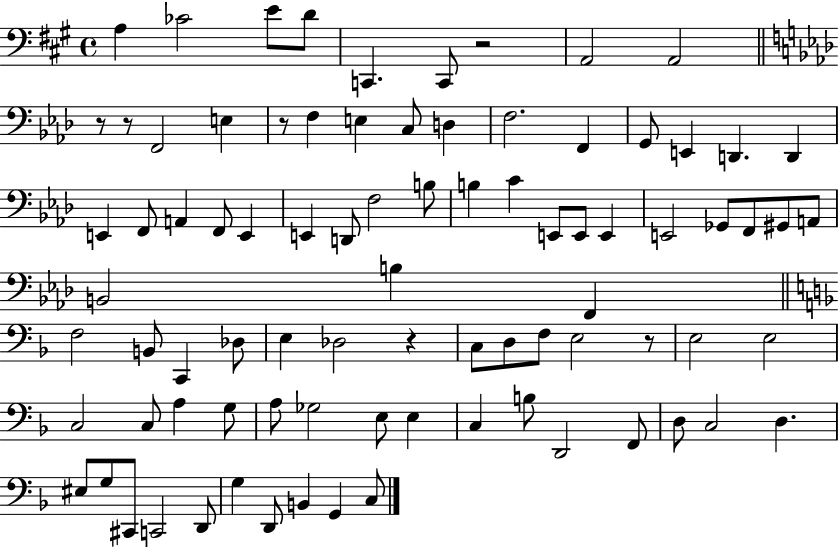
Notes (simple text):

A3/q Cb4/h E4/e D4/e C2/q. C2/e R/h A2/h A2/h R/e R/e F2/h E3/q R/e F3/q E3/q C3/e D3/q F3/h. F2/q G2/e E2/q D2/q. D2/q E2/q F2/e A2/q F2/e E2/q E2/q D2/e F3/h B3/e B3/q C4/q E2/e E2/e E2/q E2/h Gb2/e F2/e G#2/e A2/e B2/h B3/q F2/q F3/h B2/e C2/q Db3/e E3/q Db3/h R/q C3/e D3/e F3/e E3/h R/e E3/h E3/h C3/h C3/e A3/q G3/e A3/e Gb3/h E3/e E3/q C3/q B3/e D2/h F2/e D3/e C3/h D3/q. E#3/e G3/e C#2/e C2/h D2/e G3/q D2/e B2/q G2/q C3/e